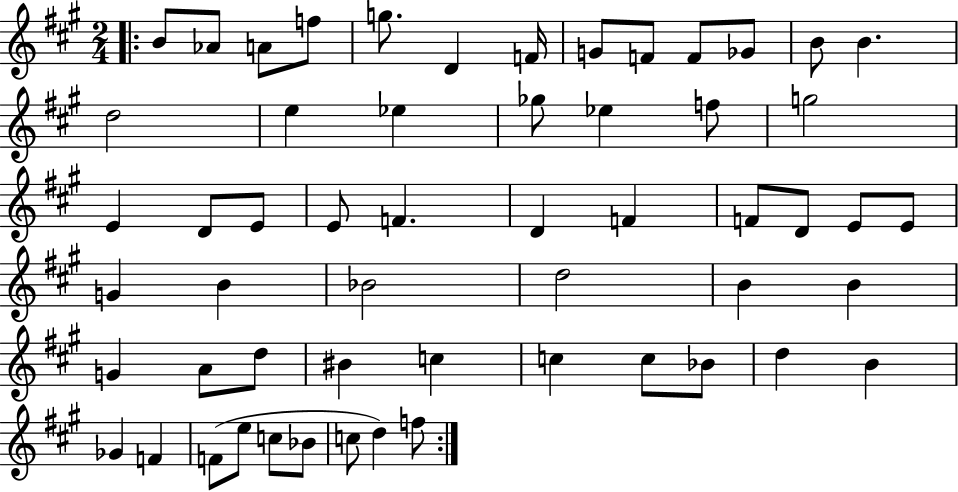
{
  \clef treble
  \numericTimeSignature
  \time 2/4
  \key a \major
  \repeat volta 2 { \bar ".|:" b'8 aes'8 a'8 f''8 | g''8. d'4 f'16 | g'8 f'8 f'8 ges'8 | b'8 b'4. | \break d''2 | e''4 ees''4 | ges''8 ees''4 f''8 | g''2 | \break e'4 d'8 e'8 | e'8 f'4. | d'4 f'4 | f'8 d'8 e'8 e'8 | \break g'4 b'4 | bes'2 | d''2 | b'4 b'4 | \break g'4 a'8 d''8 | bis'4 c''4 | c''4 c''8 bes'8 | d''4 b'4 | \break ges'4 f'4 | f'8( e''8 c''8 bes'8 | c''8 d''4) f''8 | }
}